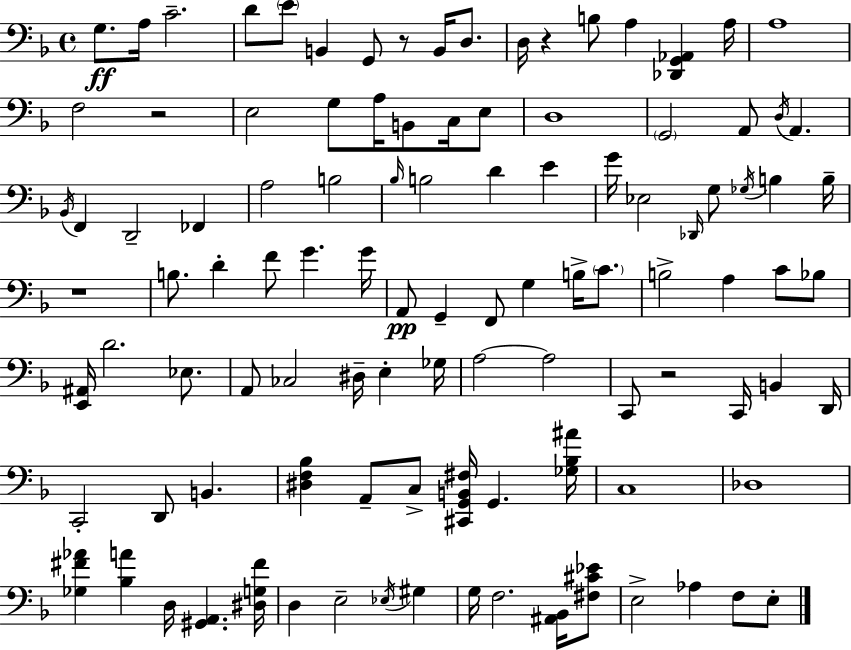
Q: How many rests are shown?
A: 5